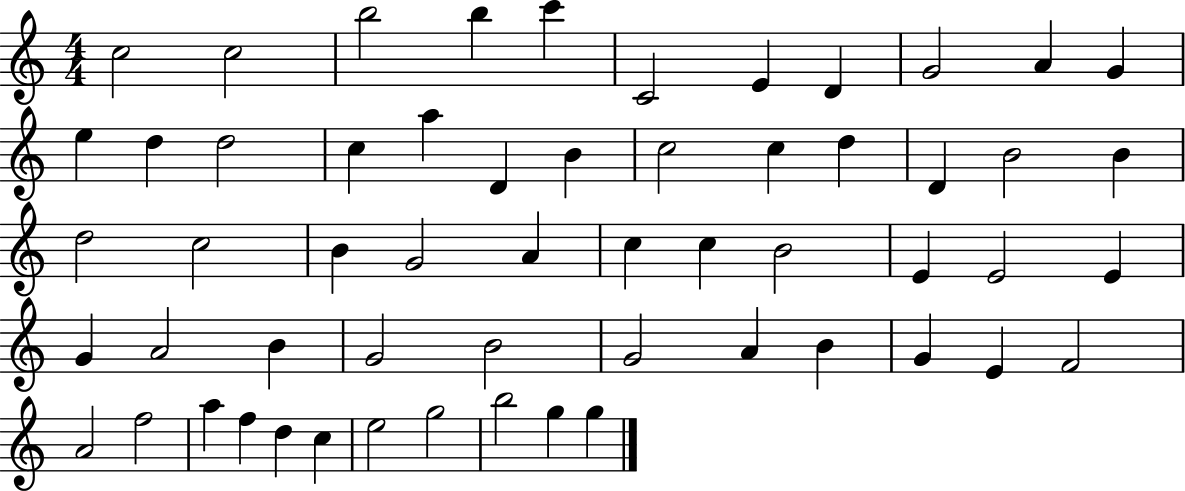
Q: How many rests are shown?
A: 0